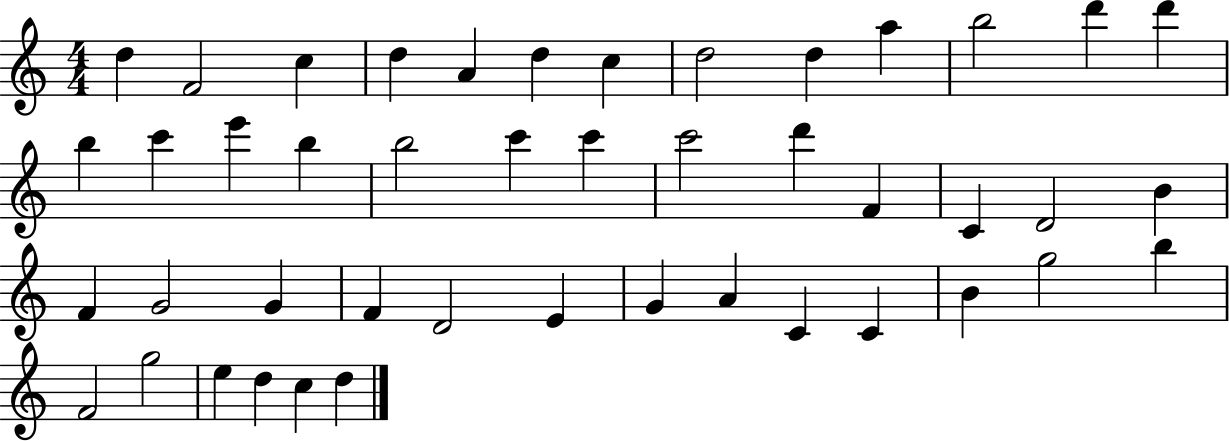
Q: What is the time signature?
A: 4/4